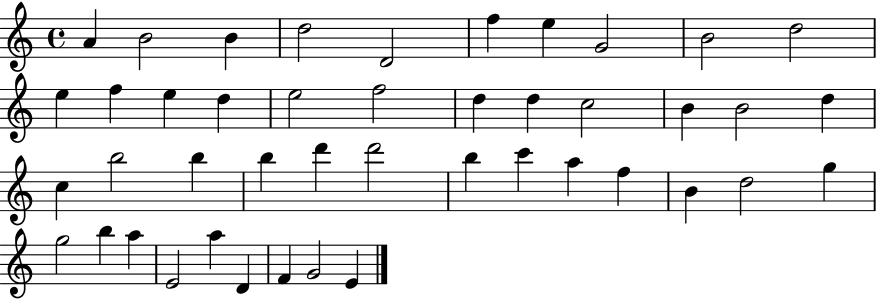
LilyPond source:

{
  \clef treble
  \time 4/4
  \defaultTimeSignature
  \key c \major
  a'4 b'2 b'4 | d''2 d'2 | f''4 e''4 g'2 | b'2 d''2 | \break e''4 f''4 e''4 d''4 | e''2 f''2 | d''4 d''4 c''2 | b'4 b'2 d''4 | \break c''4 b''2 b''4 | b''4 d'''4 d'''2 | b''4 c'''4 a''4 f''4 | b'4 d''2 g''4 | \break g''2 b''4 a''4 | e'2 a''4 d'4 | f'4 g'2 e'4 | \bar "|."
}